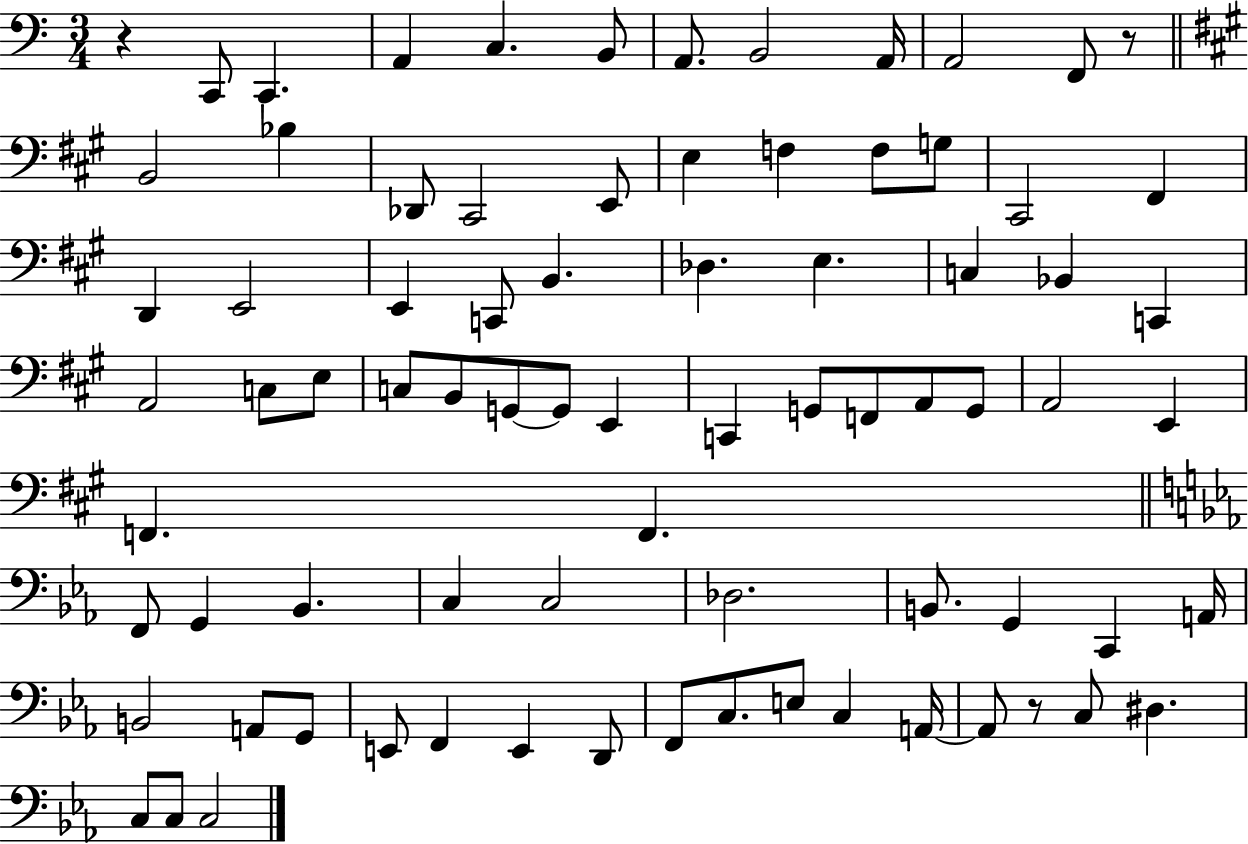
{
  \clef bass
  \numericTimeSignature
  \time 3/4
  \key c \major
  r4 c,8 c,4. | a,4 c4. b,8 | a,8. b,2 a,16 | a,2 f,8 r8 | \break \bar "||" \break \key a \major b,2 bes4 | des,8 cis,2 e,8 | e4 f4 f8 g8 | cis,2 fis,4 | \break d,4 e,2 | e,4 c,8 b,4. | des4. e4. | c4 bes,4 c,4 | \break a,2 c8 e8 | c8 b,8 g,8~ g,8 e,4 | c,4 g,8 f,8 a,8 g,8 | a,2 e,4 | \break f,4. f,4. | \bar "||" \break \key ees \major f,8 g,4 bes,4. | c4 c2 | des2. | b,8. g,4 c,4 a,16 | \break b,2 a,8 g,8 | e,8 f,4 e,4 d,8 | f,8 c8. e8 c4 a,16~ | a,8 r8 c8 dis4. | \break c8 c8 c2 | \bar "|."
}